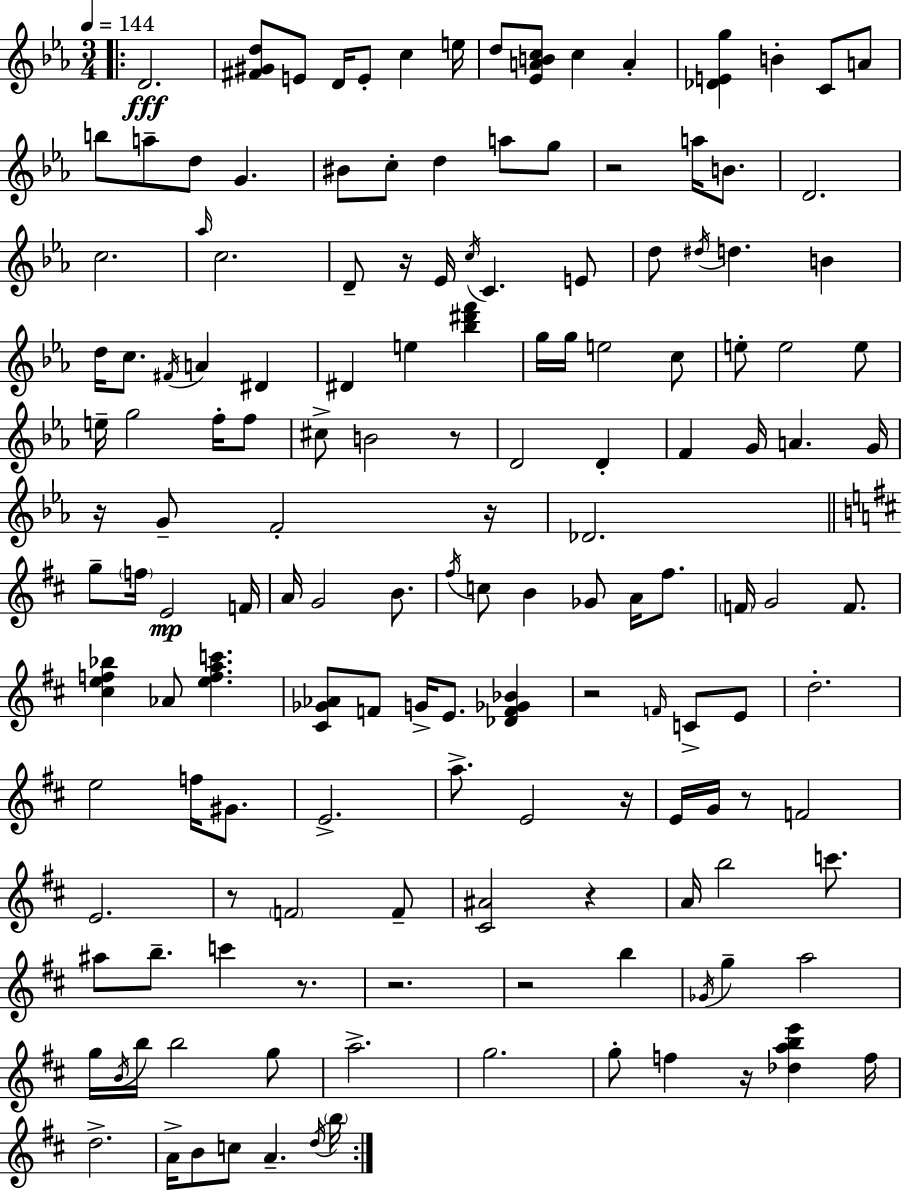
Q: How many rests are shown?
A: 14